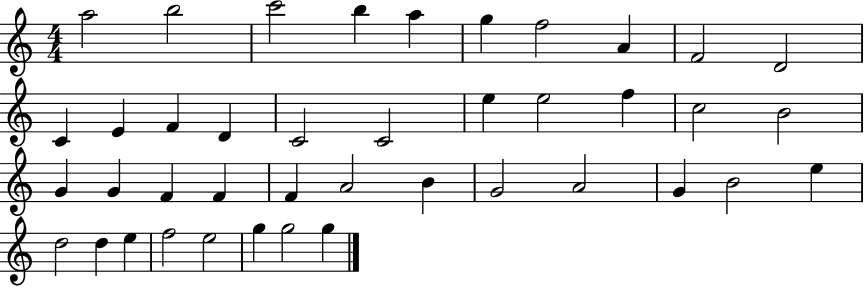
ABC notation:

X:1
T:
M:4/4
L:1/8
K:C
a4 b4 | c'4 b2 a2 | g2 f4 A2 | F4 D4 |
C2 E2 F2 D2 | C4 C4 | e2 e4 f2 | c4 B4 |
G2 G2 F2 F2 | F2 A4 B2 | G4 A4 | G2 B4 e2 |
d4 d2 e2 | f4 e4 | g2 g4 g2 |]